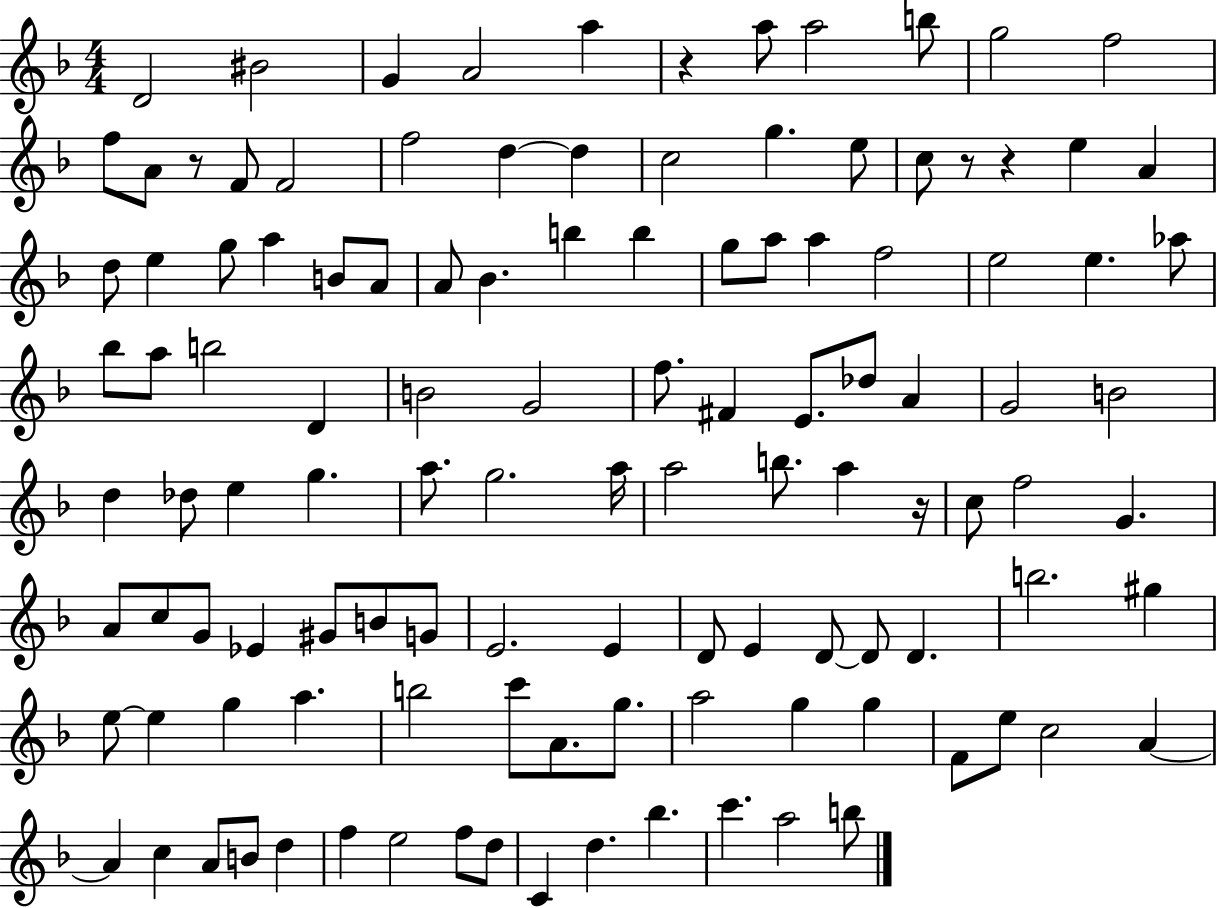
X:1
T:
M:4/4
L:1/8
K:F
D4 ^B4 | G2 A4 a2 | z2 a a4 =b | g4 f4 |
f A z F F4 | f4 d2- d2 | c4 g3 e | c z z2 e2 A2 |
d e2 g a2 =B A | A B3 =b2 =b2 | g a a2 f4 | e4 e3 _a |
b a =b4 D2 | =B4 G4 | f3/2 ^F2 E3/2 _d A2 | G4 =B4 |
d2 _d e2 g3 | a3/2 g6 a/2 | a4 =b3/2 a2 z/2 | c f4 G3 |
A c G _E2 ^G =B =G | E6 E2 | D E2 D- D D3 | =b6 ^g2 |
e- e2 g2 a3 | =b4 c' A3/2 g3/2 | a4 g2 g2 | F e c4 A2- |
A2 c2 A =B d2 | f2 e4 f d | C2 d3 b3 | c'3 a4 =b |]